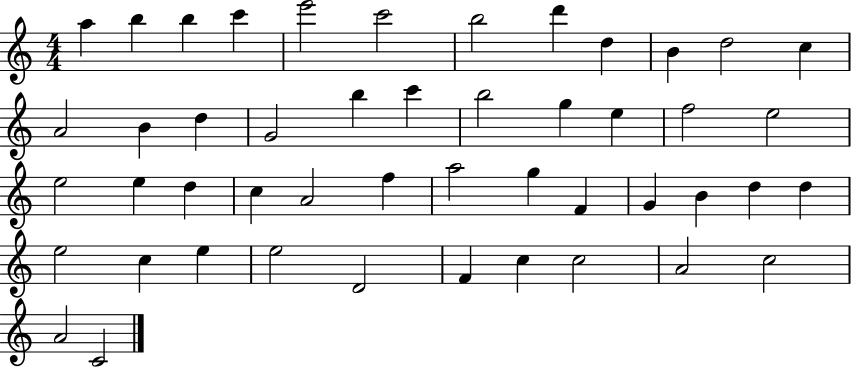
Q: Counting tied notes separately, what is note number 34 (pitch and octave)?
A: B4